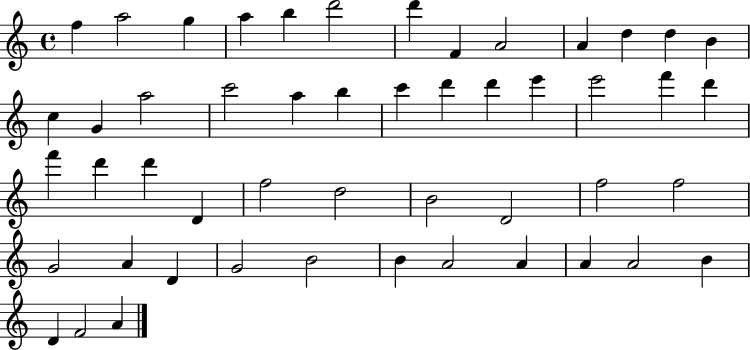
F5/q A5/h G5/q A5/q B5/q D6/h D6/q F4/q A4/h A4/q D5/q D5/q B4/q C5/q G4/q A5/h C6/h A5/q B5/q C6/q D6/q D6/q E6/q E6/h F6/q D6/q F6/q D6/q D6/q D4/q F5/h D5/h B4/h D4/h F5/h F5/h G4/h A4/q D4/q G4/h B4/h B4/q A4/h A4/q A4/q A4/h B4/q D4/q F4/h A4/q